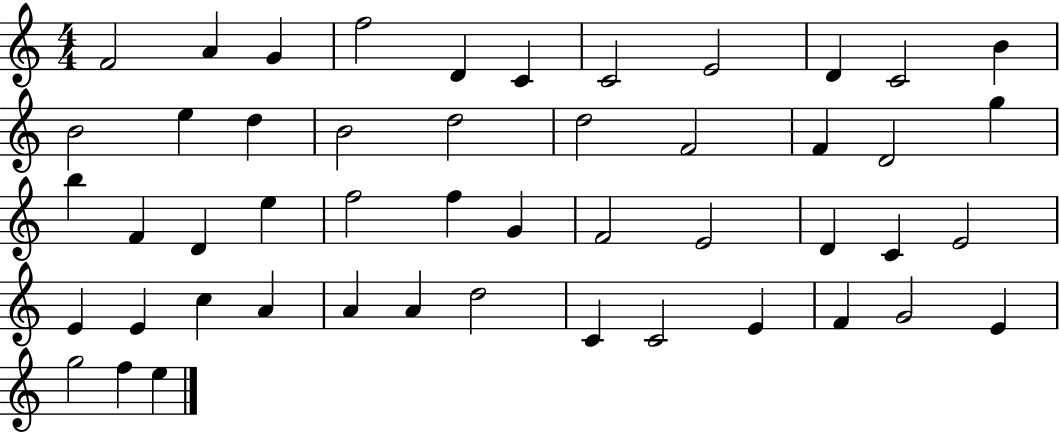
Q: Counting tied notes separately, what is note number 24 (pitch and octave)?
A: D4